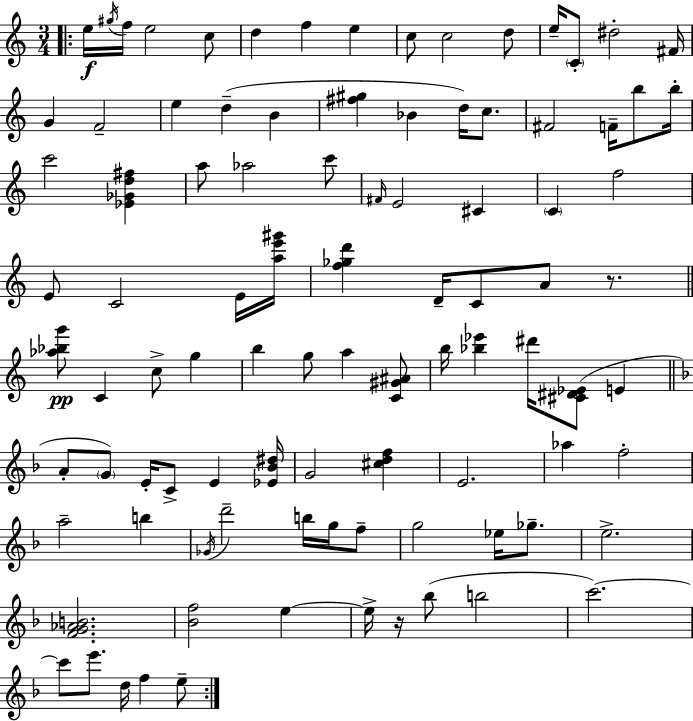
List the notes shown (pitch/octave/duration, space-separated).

E5/s {G#5/s} F5/s E5/h C5/e D5/q F5/q E5/q C5/e C5/h D5/e E5/s C4/e D#5/h F#4/s G4/q F4/h E5/q D5/q B4/q [F#5,G#5]/q Bb4/q D5/s C5/e. F#4/h F4/s B5/e B5/s C6/h [Eb4,Gb4,D5,F#5]/q A5/e Ab5/h C6/e {F#4/s} E4/h C#4/q C4/q F5/h E4/e C4/h E4/s [A5,E6,G#6]/s [F5,Gb5,D6]/q D4/s C4/e A4/e R/e. [Ab5,Bb5,G6]/e C4/q C5/e G5/q B5/q G5/e A5/q [C4,G#4,A#4]/e B5/s [Bb5,Eb6]/q D#6/s [C#4,D#4,Eb4]/e E4/q A4/e G4/e E4/s C4/e E4/q [Eb4,Bb4,D#5]/s G4/h [C#5,D5,F5]/q E4/h. Ab5/q F5/h A5/h B5/q {Gb4/s} D6/h B5/s G5/s F5/e G5/h Eb5/s Gb5/e. E5/h. [F4,G4,Ab4,B4]/h. [Bb4,F5]/h E5/q E5/s R/s Bb5/e B5/h C6/h. C6/e E6/e. D5/s F5/q E5/e